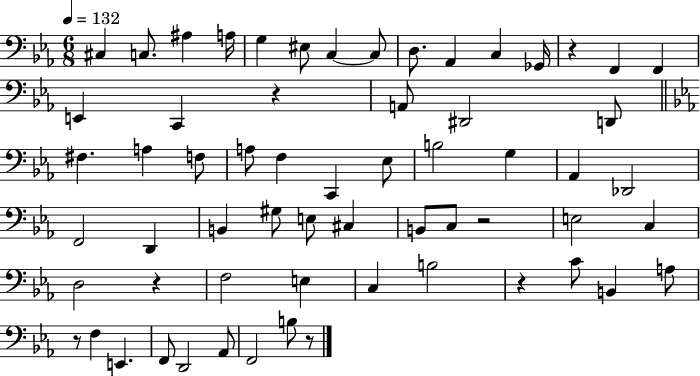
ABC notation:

X:1
T:
M:6/8
L:1/8
Q:1/4=132
K:Eb clef=bass
^C,2 =C,3/2 ^A,2 =A,/2 | G,2 ^E, C,2- C, | D,3/2 A,,2 C,2 _G,,/2 | z2 F,,2 F,,2 |
=E,,2 C,,2 z2 | =A,, ^D,,4 =D,, ||
K:Cm clef=bass
^F,3 =A,2 =F, | =A, F,2 C,,2 E, | =B,4 G,2 | A,,2 _D,,4 |
F,,4 D,,2 | =B,,2 ^G, =E, ^C,2 | =B,, C, z4 | =E,4 C,2 |
D,4 z2 | F,4 =E,2 | C,2 =B,4 | z2 C =B,,2 =A, |
z F,2 =E,,3 | F,, D,,4 A,, | F,,4 =B, z |]